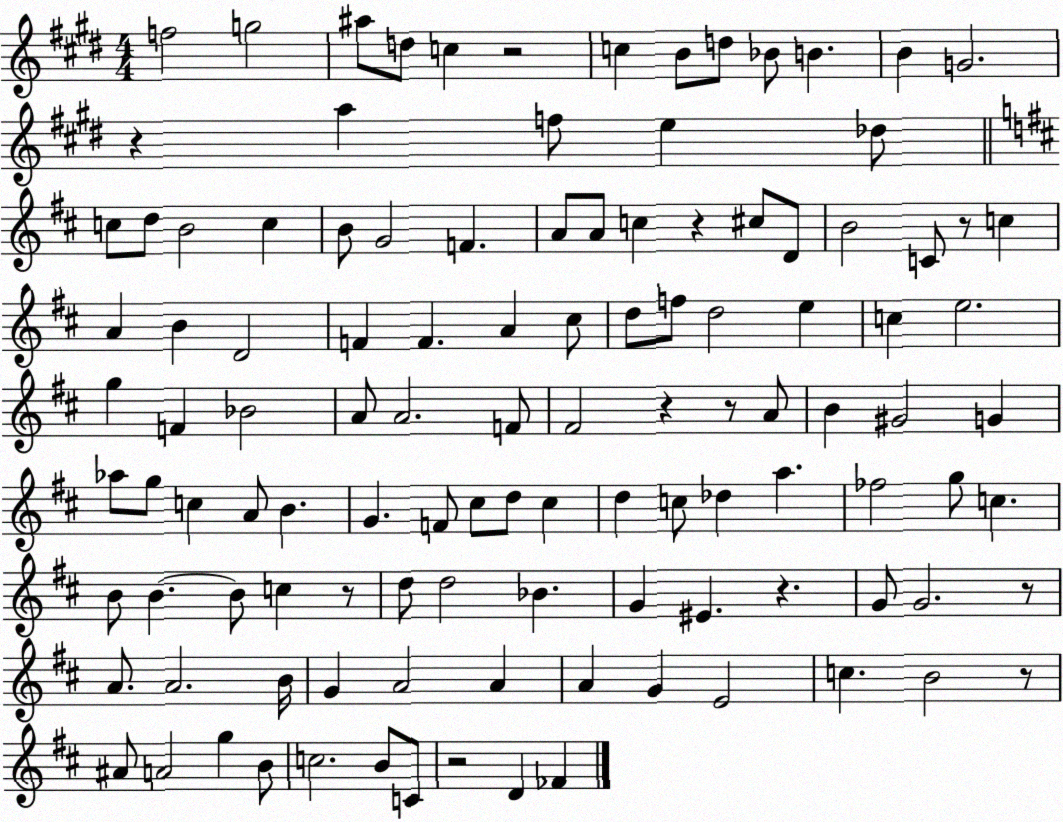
X:1
T:
M:4/4
L:1/8
K:E
=f4 =g4 | ^a =d =c2 z4 | =c2 B =d _B =B3 | B2 =G6 |
z2 a2 =f e2 _d ||
K:D
=c d B4 =c2 | B G4 =F3 | A A =c2 z2 ^c D | B4 =C z =c2 |
A2 B2 D4 | =F2 =F3 A2 c | d =f d4 e2 | =c2 e6 |
g2 =F2 _B4 | A A6 =F | F4 z2 z A | B2 ^G4 =G2 |
_a g =c2 =A B3 | G3 =F c d c2 | d2 =c _d2 a3 | _f4 g =c3 |
B B3- B =c2 z | d d4 _B3 | G2 ^E3 z3 | G G6 z |
A3/2 A6 B/2 | G2 A4 A2 | A2 G2 E4 | =c3 B4 z |
^A =A4 g2 B | =c6 B =C | z4 D2 _F2 |]